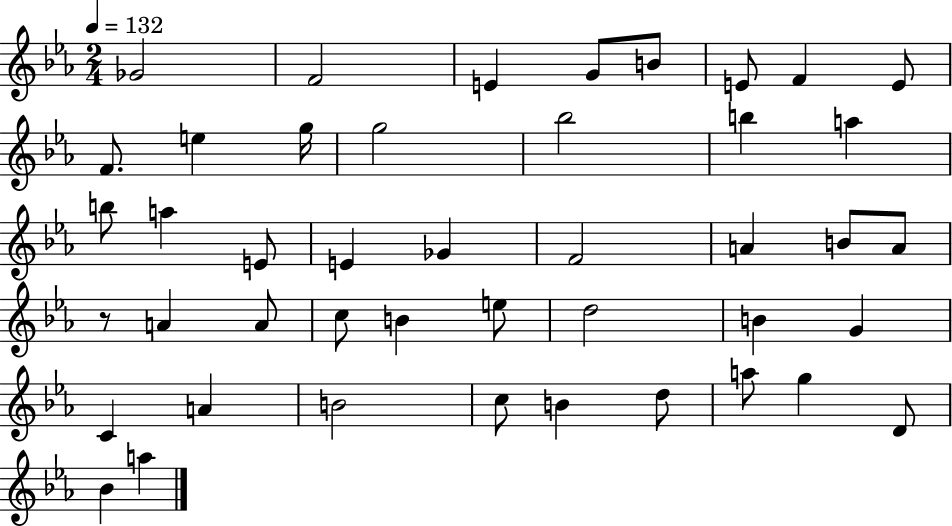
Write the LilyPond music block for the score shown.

{
  \clef treble
  \numericTimeSignature
  \time 2/4
  \key ees \major
  \tempo 4 = 132
  ges'2 | f'2 | e'4 g'8 b'8 | e'8 f'4 e'8 | \break f'8. e''4 g''16 | g''2 | bes''2 | b''4 a''4 | \break b''8 a''4 e'8 | e'4 ges'4 | f'2 | a'4 b'8 a'8 | \break r8 a'4 a'8 | c''8 b'4 e''8 | d''2 | b'4 g'4 | \break c'4 a'4 | b'2 | c''8 b'4 d''8 | a''8 g''4 d'8 | \break bes'4 a''4 | \bar "|."
}